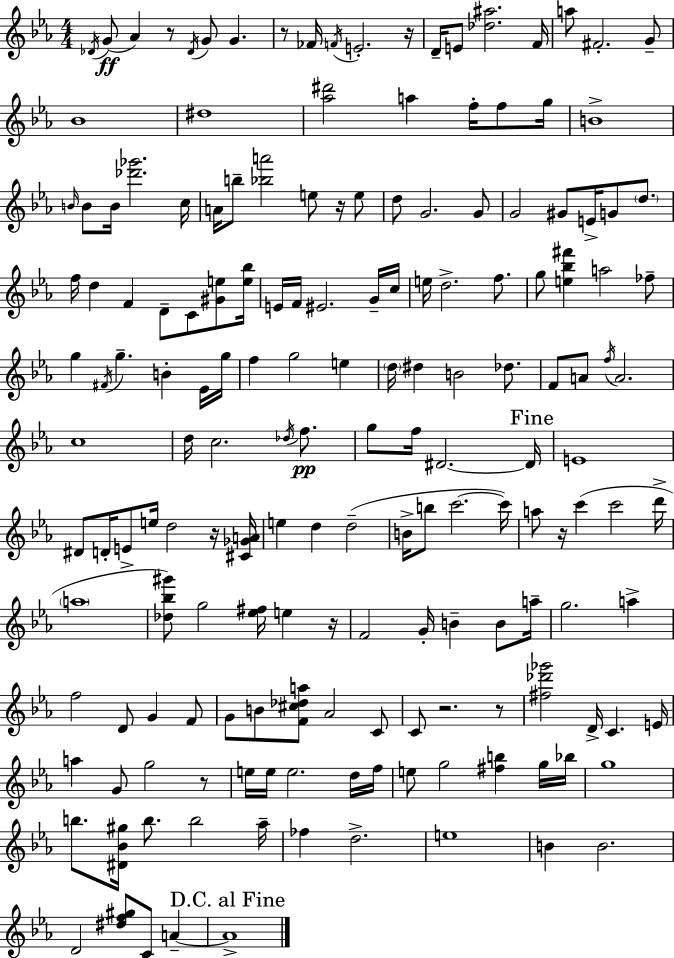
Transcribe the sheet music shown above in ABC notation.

X:1
T:
M:4/4
L:1/8
K:Eb
{/_D/2} (!ff!G A2) z {/_D/2} G G3 | z _F/2 {/=F/2} .=E6 z/2 | !tenuto!D/2 =E [_d^a]6 F/2 | =a .^F6 !tenuto!G |
B8 | ^d8 | [a^d']4 =a2 .f/2 f g/2 | !accent!=B8 |
{=B/2} =B =B/2 [_d'_g']6 c/2 | =A/2 !tenuto!=b [_b=a']4 =e z/2 =e | d G6 G | G4 ^G !accent!=E/2 =G d3/2 |
f/2 d2 F2 !tenuto!D C [^G=e] [=eb]/2 | =E/2 F/2 ^E6 !tenuto!G/2 c/2 | =e/2 !accent!d6 f3/2 | g [=eb^f']2 =a4 !tenuto!_f |
g2 {/^F/2} !tenuto!g3 .=B2 E/2 g/2 | f2 g4 =e2 | d/2 ^d2 =B4 _d3/2 | F =A {/f/2} =A6 |
c8 | d/2 c6 {/_d/2} !pp!f3/2 | g f/2 ^D6- ^D/2 "^Fine"| =E8 |
^D .=D/2 !accent!=E =e/2 =d4 z/2 [^C_G=A]/2 | =e2 d2 (!tenuto!d4 | !accent!=B/2 =b c'6- c'/2) | =a z/2 (c'2 c'4 !accent!d'/2 |
=a8 | [_db^g']) =g4 [e^f]/2 =e2 z/2 | F4 .G/2 !tenuto!=B2 =B !tenuto!=a/2 | g6 !accent!=a2 |
f4 D G2 F | G =B [F^c_d=a] _A4 =C | C z6 z | [^f_d'_g']4 !accent!=D/2 C3 =E/2 |
=a2 G g4 z | =e/2 =e/2 =e6 d/2 f/2 | =e g4 [^f=b]2 g/2 _b/2 | g8 |
=b3/2 [^D_B^g]/2 =b3/2 =b4 !tenuto!a/2 | _f2 !accent!d6 | =e8 | =B2 =B6 |
D4 [^df^g] C !tenuto!=A2- | !accent!=A8 "^D.C. al Fine"|]